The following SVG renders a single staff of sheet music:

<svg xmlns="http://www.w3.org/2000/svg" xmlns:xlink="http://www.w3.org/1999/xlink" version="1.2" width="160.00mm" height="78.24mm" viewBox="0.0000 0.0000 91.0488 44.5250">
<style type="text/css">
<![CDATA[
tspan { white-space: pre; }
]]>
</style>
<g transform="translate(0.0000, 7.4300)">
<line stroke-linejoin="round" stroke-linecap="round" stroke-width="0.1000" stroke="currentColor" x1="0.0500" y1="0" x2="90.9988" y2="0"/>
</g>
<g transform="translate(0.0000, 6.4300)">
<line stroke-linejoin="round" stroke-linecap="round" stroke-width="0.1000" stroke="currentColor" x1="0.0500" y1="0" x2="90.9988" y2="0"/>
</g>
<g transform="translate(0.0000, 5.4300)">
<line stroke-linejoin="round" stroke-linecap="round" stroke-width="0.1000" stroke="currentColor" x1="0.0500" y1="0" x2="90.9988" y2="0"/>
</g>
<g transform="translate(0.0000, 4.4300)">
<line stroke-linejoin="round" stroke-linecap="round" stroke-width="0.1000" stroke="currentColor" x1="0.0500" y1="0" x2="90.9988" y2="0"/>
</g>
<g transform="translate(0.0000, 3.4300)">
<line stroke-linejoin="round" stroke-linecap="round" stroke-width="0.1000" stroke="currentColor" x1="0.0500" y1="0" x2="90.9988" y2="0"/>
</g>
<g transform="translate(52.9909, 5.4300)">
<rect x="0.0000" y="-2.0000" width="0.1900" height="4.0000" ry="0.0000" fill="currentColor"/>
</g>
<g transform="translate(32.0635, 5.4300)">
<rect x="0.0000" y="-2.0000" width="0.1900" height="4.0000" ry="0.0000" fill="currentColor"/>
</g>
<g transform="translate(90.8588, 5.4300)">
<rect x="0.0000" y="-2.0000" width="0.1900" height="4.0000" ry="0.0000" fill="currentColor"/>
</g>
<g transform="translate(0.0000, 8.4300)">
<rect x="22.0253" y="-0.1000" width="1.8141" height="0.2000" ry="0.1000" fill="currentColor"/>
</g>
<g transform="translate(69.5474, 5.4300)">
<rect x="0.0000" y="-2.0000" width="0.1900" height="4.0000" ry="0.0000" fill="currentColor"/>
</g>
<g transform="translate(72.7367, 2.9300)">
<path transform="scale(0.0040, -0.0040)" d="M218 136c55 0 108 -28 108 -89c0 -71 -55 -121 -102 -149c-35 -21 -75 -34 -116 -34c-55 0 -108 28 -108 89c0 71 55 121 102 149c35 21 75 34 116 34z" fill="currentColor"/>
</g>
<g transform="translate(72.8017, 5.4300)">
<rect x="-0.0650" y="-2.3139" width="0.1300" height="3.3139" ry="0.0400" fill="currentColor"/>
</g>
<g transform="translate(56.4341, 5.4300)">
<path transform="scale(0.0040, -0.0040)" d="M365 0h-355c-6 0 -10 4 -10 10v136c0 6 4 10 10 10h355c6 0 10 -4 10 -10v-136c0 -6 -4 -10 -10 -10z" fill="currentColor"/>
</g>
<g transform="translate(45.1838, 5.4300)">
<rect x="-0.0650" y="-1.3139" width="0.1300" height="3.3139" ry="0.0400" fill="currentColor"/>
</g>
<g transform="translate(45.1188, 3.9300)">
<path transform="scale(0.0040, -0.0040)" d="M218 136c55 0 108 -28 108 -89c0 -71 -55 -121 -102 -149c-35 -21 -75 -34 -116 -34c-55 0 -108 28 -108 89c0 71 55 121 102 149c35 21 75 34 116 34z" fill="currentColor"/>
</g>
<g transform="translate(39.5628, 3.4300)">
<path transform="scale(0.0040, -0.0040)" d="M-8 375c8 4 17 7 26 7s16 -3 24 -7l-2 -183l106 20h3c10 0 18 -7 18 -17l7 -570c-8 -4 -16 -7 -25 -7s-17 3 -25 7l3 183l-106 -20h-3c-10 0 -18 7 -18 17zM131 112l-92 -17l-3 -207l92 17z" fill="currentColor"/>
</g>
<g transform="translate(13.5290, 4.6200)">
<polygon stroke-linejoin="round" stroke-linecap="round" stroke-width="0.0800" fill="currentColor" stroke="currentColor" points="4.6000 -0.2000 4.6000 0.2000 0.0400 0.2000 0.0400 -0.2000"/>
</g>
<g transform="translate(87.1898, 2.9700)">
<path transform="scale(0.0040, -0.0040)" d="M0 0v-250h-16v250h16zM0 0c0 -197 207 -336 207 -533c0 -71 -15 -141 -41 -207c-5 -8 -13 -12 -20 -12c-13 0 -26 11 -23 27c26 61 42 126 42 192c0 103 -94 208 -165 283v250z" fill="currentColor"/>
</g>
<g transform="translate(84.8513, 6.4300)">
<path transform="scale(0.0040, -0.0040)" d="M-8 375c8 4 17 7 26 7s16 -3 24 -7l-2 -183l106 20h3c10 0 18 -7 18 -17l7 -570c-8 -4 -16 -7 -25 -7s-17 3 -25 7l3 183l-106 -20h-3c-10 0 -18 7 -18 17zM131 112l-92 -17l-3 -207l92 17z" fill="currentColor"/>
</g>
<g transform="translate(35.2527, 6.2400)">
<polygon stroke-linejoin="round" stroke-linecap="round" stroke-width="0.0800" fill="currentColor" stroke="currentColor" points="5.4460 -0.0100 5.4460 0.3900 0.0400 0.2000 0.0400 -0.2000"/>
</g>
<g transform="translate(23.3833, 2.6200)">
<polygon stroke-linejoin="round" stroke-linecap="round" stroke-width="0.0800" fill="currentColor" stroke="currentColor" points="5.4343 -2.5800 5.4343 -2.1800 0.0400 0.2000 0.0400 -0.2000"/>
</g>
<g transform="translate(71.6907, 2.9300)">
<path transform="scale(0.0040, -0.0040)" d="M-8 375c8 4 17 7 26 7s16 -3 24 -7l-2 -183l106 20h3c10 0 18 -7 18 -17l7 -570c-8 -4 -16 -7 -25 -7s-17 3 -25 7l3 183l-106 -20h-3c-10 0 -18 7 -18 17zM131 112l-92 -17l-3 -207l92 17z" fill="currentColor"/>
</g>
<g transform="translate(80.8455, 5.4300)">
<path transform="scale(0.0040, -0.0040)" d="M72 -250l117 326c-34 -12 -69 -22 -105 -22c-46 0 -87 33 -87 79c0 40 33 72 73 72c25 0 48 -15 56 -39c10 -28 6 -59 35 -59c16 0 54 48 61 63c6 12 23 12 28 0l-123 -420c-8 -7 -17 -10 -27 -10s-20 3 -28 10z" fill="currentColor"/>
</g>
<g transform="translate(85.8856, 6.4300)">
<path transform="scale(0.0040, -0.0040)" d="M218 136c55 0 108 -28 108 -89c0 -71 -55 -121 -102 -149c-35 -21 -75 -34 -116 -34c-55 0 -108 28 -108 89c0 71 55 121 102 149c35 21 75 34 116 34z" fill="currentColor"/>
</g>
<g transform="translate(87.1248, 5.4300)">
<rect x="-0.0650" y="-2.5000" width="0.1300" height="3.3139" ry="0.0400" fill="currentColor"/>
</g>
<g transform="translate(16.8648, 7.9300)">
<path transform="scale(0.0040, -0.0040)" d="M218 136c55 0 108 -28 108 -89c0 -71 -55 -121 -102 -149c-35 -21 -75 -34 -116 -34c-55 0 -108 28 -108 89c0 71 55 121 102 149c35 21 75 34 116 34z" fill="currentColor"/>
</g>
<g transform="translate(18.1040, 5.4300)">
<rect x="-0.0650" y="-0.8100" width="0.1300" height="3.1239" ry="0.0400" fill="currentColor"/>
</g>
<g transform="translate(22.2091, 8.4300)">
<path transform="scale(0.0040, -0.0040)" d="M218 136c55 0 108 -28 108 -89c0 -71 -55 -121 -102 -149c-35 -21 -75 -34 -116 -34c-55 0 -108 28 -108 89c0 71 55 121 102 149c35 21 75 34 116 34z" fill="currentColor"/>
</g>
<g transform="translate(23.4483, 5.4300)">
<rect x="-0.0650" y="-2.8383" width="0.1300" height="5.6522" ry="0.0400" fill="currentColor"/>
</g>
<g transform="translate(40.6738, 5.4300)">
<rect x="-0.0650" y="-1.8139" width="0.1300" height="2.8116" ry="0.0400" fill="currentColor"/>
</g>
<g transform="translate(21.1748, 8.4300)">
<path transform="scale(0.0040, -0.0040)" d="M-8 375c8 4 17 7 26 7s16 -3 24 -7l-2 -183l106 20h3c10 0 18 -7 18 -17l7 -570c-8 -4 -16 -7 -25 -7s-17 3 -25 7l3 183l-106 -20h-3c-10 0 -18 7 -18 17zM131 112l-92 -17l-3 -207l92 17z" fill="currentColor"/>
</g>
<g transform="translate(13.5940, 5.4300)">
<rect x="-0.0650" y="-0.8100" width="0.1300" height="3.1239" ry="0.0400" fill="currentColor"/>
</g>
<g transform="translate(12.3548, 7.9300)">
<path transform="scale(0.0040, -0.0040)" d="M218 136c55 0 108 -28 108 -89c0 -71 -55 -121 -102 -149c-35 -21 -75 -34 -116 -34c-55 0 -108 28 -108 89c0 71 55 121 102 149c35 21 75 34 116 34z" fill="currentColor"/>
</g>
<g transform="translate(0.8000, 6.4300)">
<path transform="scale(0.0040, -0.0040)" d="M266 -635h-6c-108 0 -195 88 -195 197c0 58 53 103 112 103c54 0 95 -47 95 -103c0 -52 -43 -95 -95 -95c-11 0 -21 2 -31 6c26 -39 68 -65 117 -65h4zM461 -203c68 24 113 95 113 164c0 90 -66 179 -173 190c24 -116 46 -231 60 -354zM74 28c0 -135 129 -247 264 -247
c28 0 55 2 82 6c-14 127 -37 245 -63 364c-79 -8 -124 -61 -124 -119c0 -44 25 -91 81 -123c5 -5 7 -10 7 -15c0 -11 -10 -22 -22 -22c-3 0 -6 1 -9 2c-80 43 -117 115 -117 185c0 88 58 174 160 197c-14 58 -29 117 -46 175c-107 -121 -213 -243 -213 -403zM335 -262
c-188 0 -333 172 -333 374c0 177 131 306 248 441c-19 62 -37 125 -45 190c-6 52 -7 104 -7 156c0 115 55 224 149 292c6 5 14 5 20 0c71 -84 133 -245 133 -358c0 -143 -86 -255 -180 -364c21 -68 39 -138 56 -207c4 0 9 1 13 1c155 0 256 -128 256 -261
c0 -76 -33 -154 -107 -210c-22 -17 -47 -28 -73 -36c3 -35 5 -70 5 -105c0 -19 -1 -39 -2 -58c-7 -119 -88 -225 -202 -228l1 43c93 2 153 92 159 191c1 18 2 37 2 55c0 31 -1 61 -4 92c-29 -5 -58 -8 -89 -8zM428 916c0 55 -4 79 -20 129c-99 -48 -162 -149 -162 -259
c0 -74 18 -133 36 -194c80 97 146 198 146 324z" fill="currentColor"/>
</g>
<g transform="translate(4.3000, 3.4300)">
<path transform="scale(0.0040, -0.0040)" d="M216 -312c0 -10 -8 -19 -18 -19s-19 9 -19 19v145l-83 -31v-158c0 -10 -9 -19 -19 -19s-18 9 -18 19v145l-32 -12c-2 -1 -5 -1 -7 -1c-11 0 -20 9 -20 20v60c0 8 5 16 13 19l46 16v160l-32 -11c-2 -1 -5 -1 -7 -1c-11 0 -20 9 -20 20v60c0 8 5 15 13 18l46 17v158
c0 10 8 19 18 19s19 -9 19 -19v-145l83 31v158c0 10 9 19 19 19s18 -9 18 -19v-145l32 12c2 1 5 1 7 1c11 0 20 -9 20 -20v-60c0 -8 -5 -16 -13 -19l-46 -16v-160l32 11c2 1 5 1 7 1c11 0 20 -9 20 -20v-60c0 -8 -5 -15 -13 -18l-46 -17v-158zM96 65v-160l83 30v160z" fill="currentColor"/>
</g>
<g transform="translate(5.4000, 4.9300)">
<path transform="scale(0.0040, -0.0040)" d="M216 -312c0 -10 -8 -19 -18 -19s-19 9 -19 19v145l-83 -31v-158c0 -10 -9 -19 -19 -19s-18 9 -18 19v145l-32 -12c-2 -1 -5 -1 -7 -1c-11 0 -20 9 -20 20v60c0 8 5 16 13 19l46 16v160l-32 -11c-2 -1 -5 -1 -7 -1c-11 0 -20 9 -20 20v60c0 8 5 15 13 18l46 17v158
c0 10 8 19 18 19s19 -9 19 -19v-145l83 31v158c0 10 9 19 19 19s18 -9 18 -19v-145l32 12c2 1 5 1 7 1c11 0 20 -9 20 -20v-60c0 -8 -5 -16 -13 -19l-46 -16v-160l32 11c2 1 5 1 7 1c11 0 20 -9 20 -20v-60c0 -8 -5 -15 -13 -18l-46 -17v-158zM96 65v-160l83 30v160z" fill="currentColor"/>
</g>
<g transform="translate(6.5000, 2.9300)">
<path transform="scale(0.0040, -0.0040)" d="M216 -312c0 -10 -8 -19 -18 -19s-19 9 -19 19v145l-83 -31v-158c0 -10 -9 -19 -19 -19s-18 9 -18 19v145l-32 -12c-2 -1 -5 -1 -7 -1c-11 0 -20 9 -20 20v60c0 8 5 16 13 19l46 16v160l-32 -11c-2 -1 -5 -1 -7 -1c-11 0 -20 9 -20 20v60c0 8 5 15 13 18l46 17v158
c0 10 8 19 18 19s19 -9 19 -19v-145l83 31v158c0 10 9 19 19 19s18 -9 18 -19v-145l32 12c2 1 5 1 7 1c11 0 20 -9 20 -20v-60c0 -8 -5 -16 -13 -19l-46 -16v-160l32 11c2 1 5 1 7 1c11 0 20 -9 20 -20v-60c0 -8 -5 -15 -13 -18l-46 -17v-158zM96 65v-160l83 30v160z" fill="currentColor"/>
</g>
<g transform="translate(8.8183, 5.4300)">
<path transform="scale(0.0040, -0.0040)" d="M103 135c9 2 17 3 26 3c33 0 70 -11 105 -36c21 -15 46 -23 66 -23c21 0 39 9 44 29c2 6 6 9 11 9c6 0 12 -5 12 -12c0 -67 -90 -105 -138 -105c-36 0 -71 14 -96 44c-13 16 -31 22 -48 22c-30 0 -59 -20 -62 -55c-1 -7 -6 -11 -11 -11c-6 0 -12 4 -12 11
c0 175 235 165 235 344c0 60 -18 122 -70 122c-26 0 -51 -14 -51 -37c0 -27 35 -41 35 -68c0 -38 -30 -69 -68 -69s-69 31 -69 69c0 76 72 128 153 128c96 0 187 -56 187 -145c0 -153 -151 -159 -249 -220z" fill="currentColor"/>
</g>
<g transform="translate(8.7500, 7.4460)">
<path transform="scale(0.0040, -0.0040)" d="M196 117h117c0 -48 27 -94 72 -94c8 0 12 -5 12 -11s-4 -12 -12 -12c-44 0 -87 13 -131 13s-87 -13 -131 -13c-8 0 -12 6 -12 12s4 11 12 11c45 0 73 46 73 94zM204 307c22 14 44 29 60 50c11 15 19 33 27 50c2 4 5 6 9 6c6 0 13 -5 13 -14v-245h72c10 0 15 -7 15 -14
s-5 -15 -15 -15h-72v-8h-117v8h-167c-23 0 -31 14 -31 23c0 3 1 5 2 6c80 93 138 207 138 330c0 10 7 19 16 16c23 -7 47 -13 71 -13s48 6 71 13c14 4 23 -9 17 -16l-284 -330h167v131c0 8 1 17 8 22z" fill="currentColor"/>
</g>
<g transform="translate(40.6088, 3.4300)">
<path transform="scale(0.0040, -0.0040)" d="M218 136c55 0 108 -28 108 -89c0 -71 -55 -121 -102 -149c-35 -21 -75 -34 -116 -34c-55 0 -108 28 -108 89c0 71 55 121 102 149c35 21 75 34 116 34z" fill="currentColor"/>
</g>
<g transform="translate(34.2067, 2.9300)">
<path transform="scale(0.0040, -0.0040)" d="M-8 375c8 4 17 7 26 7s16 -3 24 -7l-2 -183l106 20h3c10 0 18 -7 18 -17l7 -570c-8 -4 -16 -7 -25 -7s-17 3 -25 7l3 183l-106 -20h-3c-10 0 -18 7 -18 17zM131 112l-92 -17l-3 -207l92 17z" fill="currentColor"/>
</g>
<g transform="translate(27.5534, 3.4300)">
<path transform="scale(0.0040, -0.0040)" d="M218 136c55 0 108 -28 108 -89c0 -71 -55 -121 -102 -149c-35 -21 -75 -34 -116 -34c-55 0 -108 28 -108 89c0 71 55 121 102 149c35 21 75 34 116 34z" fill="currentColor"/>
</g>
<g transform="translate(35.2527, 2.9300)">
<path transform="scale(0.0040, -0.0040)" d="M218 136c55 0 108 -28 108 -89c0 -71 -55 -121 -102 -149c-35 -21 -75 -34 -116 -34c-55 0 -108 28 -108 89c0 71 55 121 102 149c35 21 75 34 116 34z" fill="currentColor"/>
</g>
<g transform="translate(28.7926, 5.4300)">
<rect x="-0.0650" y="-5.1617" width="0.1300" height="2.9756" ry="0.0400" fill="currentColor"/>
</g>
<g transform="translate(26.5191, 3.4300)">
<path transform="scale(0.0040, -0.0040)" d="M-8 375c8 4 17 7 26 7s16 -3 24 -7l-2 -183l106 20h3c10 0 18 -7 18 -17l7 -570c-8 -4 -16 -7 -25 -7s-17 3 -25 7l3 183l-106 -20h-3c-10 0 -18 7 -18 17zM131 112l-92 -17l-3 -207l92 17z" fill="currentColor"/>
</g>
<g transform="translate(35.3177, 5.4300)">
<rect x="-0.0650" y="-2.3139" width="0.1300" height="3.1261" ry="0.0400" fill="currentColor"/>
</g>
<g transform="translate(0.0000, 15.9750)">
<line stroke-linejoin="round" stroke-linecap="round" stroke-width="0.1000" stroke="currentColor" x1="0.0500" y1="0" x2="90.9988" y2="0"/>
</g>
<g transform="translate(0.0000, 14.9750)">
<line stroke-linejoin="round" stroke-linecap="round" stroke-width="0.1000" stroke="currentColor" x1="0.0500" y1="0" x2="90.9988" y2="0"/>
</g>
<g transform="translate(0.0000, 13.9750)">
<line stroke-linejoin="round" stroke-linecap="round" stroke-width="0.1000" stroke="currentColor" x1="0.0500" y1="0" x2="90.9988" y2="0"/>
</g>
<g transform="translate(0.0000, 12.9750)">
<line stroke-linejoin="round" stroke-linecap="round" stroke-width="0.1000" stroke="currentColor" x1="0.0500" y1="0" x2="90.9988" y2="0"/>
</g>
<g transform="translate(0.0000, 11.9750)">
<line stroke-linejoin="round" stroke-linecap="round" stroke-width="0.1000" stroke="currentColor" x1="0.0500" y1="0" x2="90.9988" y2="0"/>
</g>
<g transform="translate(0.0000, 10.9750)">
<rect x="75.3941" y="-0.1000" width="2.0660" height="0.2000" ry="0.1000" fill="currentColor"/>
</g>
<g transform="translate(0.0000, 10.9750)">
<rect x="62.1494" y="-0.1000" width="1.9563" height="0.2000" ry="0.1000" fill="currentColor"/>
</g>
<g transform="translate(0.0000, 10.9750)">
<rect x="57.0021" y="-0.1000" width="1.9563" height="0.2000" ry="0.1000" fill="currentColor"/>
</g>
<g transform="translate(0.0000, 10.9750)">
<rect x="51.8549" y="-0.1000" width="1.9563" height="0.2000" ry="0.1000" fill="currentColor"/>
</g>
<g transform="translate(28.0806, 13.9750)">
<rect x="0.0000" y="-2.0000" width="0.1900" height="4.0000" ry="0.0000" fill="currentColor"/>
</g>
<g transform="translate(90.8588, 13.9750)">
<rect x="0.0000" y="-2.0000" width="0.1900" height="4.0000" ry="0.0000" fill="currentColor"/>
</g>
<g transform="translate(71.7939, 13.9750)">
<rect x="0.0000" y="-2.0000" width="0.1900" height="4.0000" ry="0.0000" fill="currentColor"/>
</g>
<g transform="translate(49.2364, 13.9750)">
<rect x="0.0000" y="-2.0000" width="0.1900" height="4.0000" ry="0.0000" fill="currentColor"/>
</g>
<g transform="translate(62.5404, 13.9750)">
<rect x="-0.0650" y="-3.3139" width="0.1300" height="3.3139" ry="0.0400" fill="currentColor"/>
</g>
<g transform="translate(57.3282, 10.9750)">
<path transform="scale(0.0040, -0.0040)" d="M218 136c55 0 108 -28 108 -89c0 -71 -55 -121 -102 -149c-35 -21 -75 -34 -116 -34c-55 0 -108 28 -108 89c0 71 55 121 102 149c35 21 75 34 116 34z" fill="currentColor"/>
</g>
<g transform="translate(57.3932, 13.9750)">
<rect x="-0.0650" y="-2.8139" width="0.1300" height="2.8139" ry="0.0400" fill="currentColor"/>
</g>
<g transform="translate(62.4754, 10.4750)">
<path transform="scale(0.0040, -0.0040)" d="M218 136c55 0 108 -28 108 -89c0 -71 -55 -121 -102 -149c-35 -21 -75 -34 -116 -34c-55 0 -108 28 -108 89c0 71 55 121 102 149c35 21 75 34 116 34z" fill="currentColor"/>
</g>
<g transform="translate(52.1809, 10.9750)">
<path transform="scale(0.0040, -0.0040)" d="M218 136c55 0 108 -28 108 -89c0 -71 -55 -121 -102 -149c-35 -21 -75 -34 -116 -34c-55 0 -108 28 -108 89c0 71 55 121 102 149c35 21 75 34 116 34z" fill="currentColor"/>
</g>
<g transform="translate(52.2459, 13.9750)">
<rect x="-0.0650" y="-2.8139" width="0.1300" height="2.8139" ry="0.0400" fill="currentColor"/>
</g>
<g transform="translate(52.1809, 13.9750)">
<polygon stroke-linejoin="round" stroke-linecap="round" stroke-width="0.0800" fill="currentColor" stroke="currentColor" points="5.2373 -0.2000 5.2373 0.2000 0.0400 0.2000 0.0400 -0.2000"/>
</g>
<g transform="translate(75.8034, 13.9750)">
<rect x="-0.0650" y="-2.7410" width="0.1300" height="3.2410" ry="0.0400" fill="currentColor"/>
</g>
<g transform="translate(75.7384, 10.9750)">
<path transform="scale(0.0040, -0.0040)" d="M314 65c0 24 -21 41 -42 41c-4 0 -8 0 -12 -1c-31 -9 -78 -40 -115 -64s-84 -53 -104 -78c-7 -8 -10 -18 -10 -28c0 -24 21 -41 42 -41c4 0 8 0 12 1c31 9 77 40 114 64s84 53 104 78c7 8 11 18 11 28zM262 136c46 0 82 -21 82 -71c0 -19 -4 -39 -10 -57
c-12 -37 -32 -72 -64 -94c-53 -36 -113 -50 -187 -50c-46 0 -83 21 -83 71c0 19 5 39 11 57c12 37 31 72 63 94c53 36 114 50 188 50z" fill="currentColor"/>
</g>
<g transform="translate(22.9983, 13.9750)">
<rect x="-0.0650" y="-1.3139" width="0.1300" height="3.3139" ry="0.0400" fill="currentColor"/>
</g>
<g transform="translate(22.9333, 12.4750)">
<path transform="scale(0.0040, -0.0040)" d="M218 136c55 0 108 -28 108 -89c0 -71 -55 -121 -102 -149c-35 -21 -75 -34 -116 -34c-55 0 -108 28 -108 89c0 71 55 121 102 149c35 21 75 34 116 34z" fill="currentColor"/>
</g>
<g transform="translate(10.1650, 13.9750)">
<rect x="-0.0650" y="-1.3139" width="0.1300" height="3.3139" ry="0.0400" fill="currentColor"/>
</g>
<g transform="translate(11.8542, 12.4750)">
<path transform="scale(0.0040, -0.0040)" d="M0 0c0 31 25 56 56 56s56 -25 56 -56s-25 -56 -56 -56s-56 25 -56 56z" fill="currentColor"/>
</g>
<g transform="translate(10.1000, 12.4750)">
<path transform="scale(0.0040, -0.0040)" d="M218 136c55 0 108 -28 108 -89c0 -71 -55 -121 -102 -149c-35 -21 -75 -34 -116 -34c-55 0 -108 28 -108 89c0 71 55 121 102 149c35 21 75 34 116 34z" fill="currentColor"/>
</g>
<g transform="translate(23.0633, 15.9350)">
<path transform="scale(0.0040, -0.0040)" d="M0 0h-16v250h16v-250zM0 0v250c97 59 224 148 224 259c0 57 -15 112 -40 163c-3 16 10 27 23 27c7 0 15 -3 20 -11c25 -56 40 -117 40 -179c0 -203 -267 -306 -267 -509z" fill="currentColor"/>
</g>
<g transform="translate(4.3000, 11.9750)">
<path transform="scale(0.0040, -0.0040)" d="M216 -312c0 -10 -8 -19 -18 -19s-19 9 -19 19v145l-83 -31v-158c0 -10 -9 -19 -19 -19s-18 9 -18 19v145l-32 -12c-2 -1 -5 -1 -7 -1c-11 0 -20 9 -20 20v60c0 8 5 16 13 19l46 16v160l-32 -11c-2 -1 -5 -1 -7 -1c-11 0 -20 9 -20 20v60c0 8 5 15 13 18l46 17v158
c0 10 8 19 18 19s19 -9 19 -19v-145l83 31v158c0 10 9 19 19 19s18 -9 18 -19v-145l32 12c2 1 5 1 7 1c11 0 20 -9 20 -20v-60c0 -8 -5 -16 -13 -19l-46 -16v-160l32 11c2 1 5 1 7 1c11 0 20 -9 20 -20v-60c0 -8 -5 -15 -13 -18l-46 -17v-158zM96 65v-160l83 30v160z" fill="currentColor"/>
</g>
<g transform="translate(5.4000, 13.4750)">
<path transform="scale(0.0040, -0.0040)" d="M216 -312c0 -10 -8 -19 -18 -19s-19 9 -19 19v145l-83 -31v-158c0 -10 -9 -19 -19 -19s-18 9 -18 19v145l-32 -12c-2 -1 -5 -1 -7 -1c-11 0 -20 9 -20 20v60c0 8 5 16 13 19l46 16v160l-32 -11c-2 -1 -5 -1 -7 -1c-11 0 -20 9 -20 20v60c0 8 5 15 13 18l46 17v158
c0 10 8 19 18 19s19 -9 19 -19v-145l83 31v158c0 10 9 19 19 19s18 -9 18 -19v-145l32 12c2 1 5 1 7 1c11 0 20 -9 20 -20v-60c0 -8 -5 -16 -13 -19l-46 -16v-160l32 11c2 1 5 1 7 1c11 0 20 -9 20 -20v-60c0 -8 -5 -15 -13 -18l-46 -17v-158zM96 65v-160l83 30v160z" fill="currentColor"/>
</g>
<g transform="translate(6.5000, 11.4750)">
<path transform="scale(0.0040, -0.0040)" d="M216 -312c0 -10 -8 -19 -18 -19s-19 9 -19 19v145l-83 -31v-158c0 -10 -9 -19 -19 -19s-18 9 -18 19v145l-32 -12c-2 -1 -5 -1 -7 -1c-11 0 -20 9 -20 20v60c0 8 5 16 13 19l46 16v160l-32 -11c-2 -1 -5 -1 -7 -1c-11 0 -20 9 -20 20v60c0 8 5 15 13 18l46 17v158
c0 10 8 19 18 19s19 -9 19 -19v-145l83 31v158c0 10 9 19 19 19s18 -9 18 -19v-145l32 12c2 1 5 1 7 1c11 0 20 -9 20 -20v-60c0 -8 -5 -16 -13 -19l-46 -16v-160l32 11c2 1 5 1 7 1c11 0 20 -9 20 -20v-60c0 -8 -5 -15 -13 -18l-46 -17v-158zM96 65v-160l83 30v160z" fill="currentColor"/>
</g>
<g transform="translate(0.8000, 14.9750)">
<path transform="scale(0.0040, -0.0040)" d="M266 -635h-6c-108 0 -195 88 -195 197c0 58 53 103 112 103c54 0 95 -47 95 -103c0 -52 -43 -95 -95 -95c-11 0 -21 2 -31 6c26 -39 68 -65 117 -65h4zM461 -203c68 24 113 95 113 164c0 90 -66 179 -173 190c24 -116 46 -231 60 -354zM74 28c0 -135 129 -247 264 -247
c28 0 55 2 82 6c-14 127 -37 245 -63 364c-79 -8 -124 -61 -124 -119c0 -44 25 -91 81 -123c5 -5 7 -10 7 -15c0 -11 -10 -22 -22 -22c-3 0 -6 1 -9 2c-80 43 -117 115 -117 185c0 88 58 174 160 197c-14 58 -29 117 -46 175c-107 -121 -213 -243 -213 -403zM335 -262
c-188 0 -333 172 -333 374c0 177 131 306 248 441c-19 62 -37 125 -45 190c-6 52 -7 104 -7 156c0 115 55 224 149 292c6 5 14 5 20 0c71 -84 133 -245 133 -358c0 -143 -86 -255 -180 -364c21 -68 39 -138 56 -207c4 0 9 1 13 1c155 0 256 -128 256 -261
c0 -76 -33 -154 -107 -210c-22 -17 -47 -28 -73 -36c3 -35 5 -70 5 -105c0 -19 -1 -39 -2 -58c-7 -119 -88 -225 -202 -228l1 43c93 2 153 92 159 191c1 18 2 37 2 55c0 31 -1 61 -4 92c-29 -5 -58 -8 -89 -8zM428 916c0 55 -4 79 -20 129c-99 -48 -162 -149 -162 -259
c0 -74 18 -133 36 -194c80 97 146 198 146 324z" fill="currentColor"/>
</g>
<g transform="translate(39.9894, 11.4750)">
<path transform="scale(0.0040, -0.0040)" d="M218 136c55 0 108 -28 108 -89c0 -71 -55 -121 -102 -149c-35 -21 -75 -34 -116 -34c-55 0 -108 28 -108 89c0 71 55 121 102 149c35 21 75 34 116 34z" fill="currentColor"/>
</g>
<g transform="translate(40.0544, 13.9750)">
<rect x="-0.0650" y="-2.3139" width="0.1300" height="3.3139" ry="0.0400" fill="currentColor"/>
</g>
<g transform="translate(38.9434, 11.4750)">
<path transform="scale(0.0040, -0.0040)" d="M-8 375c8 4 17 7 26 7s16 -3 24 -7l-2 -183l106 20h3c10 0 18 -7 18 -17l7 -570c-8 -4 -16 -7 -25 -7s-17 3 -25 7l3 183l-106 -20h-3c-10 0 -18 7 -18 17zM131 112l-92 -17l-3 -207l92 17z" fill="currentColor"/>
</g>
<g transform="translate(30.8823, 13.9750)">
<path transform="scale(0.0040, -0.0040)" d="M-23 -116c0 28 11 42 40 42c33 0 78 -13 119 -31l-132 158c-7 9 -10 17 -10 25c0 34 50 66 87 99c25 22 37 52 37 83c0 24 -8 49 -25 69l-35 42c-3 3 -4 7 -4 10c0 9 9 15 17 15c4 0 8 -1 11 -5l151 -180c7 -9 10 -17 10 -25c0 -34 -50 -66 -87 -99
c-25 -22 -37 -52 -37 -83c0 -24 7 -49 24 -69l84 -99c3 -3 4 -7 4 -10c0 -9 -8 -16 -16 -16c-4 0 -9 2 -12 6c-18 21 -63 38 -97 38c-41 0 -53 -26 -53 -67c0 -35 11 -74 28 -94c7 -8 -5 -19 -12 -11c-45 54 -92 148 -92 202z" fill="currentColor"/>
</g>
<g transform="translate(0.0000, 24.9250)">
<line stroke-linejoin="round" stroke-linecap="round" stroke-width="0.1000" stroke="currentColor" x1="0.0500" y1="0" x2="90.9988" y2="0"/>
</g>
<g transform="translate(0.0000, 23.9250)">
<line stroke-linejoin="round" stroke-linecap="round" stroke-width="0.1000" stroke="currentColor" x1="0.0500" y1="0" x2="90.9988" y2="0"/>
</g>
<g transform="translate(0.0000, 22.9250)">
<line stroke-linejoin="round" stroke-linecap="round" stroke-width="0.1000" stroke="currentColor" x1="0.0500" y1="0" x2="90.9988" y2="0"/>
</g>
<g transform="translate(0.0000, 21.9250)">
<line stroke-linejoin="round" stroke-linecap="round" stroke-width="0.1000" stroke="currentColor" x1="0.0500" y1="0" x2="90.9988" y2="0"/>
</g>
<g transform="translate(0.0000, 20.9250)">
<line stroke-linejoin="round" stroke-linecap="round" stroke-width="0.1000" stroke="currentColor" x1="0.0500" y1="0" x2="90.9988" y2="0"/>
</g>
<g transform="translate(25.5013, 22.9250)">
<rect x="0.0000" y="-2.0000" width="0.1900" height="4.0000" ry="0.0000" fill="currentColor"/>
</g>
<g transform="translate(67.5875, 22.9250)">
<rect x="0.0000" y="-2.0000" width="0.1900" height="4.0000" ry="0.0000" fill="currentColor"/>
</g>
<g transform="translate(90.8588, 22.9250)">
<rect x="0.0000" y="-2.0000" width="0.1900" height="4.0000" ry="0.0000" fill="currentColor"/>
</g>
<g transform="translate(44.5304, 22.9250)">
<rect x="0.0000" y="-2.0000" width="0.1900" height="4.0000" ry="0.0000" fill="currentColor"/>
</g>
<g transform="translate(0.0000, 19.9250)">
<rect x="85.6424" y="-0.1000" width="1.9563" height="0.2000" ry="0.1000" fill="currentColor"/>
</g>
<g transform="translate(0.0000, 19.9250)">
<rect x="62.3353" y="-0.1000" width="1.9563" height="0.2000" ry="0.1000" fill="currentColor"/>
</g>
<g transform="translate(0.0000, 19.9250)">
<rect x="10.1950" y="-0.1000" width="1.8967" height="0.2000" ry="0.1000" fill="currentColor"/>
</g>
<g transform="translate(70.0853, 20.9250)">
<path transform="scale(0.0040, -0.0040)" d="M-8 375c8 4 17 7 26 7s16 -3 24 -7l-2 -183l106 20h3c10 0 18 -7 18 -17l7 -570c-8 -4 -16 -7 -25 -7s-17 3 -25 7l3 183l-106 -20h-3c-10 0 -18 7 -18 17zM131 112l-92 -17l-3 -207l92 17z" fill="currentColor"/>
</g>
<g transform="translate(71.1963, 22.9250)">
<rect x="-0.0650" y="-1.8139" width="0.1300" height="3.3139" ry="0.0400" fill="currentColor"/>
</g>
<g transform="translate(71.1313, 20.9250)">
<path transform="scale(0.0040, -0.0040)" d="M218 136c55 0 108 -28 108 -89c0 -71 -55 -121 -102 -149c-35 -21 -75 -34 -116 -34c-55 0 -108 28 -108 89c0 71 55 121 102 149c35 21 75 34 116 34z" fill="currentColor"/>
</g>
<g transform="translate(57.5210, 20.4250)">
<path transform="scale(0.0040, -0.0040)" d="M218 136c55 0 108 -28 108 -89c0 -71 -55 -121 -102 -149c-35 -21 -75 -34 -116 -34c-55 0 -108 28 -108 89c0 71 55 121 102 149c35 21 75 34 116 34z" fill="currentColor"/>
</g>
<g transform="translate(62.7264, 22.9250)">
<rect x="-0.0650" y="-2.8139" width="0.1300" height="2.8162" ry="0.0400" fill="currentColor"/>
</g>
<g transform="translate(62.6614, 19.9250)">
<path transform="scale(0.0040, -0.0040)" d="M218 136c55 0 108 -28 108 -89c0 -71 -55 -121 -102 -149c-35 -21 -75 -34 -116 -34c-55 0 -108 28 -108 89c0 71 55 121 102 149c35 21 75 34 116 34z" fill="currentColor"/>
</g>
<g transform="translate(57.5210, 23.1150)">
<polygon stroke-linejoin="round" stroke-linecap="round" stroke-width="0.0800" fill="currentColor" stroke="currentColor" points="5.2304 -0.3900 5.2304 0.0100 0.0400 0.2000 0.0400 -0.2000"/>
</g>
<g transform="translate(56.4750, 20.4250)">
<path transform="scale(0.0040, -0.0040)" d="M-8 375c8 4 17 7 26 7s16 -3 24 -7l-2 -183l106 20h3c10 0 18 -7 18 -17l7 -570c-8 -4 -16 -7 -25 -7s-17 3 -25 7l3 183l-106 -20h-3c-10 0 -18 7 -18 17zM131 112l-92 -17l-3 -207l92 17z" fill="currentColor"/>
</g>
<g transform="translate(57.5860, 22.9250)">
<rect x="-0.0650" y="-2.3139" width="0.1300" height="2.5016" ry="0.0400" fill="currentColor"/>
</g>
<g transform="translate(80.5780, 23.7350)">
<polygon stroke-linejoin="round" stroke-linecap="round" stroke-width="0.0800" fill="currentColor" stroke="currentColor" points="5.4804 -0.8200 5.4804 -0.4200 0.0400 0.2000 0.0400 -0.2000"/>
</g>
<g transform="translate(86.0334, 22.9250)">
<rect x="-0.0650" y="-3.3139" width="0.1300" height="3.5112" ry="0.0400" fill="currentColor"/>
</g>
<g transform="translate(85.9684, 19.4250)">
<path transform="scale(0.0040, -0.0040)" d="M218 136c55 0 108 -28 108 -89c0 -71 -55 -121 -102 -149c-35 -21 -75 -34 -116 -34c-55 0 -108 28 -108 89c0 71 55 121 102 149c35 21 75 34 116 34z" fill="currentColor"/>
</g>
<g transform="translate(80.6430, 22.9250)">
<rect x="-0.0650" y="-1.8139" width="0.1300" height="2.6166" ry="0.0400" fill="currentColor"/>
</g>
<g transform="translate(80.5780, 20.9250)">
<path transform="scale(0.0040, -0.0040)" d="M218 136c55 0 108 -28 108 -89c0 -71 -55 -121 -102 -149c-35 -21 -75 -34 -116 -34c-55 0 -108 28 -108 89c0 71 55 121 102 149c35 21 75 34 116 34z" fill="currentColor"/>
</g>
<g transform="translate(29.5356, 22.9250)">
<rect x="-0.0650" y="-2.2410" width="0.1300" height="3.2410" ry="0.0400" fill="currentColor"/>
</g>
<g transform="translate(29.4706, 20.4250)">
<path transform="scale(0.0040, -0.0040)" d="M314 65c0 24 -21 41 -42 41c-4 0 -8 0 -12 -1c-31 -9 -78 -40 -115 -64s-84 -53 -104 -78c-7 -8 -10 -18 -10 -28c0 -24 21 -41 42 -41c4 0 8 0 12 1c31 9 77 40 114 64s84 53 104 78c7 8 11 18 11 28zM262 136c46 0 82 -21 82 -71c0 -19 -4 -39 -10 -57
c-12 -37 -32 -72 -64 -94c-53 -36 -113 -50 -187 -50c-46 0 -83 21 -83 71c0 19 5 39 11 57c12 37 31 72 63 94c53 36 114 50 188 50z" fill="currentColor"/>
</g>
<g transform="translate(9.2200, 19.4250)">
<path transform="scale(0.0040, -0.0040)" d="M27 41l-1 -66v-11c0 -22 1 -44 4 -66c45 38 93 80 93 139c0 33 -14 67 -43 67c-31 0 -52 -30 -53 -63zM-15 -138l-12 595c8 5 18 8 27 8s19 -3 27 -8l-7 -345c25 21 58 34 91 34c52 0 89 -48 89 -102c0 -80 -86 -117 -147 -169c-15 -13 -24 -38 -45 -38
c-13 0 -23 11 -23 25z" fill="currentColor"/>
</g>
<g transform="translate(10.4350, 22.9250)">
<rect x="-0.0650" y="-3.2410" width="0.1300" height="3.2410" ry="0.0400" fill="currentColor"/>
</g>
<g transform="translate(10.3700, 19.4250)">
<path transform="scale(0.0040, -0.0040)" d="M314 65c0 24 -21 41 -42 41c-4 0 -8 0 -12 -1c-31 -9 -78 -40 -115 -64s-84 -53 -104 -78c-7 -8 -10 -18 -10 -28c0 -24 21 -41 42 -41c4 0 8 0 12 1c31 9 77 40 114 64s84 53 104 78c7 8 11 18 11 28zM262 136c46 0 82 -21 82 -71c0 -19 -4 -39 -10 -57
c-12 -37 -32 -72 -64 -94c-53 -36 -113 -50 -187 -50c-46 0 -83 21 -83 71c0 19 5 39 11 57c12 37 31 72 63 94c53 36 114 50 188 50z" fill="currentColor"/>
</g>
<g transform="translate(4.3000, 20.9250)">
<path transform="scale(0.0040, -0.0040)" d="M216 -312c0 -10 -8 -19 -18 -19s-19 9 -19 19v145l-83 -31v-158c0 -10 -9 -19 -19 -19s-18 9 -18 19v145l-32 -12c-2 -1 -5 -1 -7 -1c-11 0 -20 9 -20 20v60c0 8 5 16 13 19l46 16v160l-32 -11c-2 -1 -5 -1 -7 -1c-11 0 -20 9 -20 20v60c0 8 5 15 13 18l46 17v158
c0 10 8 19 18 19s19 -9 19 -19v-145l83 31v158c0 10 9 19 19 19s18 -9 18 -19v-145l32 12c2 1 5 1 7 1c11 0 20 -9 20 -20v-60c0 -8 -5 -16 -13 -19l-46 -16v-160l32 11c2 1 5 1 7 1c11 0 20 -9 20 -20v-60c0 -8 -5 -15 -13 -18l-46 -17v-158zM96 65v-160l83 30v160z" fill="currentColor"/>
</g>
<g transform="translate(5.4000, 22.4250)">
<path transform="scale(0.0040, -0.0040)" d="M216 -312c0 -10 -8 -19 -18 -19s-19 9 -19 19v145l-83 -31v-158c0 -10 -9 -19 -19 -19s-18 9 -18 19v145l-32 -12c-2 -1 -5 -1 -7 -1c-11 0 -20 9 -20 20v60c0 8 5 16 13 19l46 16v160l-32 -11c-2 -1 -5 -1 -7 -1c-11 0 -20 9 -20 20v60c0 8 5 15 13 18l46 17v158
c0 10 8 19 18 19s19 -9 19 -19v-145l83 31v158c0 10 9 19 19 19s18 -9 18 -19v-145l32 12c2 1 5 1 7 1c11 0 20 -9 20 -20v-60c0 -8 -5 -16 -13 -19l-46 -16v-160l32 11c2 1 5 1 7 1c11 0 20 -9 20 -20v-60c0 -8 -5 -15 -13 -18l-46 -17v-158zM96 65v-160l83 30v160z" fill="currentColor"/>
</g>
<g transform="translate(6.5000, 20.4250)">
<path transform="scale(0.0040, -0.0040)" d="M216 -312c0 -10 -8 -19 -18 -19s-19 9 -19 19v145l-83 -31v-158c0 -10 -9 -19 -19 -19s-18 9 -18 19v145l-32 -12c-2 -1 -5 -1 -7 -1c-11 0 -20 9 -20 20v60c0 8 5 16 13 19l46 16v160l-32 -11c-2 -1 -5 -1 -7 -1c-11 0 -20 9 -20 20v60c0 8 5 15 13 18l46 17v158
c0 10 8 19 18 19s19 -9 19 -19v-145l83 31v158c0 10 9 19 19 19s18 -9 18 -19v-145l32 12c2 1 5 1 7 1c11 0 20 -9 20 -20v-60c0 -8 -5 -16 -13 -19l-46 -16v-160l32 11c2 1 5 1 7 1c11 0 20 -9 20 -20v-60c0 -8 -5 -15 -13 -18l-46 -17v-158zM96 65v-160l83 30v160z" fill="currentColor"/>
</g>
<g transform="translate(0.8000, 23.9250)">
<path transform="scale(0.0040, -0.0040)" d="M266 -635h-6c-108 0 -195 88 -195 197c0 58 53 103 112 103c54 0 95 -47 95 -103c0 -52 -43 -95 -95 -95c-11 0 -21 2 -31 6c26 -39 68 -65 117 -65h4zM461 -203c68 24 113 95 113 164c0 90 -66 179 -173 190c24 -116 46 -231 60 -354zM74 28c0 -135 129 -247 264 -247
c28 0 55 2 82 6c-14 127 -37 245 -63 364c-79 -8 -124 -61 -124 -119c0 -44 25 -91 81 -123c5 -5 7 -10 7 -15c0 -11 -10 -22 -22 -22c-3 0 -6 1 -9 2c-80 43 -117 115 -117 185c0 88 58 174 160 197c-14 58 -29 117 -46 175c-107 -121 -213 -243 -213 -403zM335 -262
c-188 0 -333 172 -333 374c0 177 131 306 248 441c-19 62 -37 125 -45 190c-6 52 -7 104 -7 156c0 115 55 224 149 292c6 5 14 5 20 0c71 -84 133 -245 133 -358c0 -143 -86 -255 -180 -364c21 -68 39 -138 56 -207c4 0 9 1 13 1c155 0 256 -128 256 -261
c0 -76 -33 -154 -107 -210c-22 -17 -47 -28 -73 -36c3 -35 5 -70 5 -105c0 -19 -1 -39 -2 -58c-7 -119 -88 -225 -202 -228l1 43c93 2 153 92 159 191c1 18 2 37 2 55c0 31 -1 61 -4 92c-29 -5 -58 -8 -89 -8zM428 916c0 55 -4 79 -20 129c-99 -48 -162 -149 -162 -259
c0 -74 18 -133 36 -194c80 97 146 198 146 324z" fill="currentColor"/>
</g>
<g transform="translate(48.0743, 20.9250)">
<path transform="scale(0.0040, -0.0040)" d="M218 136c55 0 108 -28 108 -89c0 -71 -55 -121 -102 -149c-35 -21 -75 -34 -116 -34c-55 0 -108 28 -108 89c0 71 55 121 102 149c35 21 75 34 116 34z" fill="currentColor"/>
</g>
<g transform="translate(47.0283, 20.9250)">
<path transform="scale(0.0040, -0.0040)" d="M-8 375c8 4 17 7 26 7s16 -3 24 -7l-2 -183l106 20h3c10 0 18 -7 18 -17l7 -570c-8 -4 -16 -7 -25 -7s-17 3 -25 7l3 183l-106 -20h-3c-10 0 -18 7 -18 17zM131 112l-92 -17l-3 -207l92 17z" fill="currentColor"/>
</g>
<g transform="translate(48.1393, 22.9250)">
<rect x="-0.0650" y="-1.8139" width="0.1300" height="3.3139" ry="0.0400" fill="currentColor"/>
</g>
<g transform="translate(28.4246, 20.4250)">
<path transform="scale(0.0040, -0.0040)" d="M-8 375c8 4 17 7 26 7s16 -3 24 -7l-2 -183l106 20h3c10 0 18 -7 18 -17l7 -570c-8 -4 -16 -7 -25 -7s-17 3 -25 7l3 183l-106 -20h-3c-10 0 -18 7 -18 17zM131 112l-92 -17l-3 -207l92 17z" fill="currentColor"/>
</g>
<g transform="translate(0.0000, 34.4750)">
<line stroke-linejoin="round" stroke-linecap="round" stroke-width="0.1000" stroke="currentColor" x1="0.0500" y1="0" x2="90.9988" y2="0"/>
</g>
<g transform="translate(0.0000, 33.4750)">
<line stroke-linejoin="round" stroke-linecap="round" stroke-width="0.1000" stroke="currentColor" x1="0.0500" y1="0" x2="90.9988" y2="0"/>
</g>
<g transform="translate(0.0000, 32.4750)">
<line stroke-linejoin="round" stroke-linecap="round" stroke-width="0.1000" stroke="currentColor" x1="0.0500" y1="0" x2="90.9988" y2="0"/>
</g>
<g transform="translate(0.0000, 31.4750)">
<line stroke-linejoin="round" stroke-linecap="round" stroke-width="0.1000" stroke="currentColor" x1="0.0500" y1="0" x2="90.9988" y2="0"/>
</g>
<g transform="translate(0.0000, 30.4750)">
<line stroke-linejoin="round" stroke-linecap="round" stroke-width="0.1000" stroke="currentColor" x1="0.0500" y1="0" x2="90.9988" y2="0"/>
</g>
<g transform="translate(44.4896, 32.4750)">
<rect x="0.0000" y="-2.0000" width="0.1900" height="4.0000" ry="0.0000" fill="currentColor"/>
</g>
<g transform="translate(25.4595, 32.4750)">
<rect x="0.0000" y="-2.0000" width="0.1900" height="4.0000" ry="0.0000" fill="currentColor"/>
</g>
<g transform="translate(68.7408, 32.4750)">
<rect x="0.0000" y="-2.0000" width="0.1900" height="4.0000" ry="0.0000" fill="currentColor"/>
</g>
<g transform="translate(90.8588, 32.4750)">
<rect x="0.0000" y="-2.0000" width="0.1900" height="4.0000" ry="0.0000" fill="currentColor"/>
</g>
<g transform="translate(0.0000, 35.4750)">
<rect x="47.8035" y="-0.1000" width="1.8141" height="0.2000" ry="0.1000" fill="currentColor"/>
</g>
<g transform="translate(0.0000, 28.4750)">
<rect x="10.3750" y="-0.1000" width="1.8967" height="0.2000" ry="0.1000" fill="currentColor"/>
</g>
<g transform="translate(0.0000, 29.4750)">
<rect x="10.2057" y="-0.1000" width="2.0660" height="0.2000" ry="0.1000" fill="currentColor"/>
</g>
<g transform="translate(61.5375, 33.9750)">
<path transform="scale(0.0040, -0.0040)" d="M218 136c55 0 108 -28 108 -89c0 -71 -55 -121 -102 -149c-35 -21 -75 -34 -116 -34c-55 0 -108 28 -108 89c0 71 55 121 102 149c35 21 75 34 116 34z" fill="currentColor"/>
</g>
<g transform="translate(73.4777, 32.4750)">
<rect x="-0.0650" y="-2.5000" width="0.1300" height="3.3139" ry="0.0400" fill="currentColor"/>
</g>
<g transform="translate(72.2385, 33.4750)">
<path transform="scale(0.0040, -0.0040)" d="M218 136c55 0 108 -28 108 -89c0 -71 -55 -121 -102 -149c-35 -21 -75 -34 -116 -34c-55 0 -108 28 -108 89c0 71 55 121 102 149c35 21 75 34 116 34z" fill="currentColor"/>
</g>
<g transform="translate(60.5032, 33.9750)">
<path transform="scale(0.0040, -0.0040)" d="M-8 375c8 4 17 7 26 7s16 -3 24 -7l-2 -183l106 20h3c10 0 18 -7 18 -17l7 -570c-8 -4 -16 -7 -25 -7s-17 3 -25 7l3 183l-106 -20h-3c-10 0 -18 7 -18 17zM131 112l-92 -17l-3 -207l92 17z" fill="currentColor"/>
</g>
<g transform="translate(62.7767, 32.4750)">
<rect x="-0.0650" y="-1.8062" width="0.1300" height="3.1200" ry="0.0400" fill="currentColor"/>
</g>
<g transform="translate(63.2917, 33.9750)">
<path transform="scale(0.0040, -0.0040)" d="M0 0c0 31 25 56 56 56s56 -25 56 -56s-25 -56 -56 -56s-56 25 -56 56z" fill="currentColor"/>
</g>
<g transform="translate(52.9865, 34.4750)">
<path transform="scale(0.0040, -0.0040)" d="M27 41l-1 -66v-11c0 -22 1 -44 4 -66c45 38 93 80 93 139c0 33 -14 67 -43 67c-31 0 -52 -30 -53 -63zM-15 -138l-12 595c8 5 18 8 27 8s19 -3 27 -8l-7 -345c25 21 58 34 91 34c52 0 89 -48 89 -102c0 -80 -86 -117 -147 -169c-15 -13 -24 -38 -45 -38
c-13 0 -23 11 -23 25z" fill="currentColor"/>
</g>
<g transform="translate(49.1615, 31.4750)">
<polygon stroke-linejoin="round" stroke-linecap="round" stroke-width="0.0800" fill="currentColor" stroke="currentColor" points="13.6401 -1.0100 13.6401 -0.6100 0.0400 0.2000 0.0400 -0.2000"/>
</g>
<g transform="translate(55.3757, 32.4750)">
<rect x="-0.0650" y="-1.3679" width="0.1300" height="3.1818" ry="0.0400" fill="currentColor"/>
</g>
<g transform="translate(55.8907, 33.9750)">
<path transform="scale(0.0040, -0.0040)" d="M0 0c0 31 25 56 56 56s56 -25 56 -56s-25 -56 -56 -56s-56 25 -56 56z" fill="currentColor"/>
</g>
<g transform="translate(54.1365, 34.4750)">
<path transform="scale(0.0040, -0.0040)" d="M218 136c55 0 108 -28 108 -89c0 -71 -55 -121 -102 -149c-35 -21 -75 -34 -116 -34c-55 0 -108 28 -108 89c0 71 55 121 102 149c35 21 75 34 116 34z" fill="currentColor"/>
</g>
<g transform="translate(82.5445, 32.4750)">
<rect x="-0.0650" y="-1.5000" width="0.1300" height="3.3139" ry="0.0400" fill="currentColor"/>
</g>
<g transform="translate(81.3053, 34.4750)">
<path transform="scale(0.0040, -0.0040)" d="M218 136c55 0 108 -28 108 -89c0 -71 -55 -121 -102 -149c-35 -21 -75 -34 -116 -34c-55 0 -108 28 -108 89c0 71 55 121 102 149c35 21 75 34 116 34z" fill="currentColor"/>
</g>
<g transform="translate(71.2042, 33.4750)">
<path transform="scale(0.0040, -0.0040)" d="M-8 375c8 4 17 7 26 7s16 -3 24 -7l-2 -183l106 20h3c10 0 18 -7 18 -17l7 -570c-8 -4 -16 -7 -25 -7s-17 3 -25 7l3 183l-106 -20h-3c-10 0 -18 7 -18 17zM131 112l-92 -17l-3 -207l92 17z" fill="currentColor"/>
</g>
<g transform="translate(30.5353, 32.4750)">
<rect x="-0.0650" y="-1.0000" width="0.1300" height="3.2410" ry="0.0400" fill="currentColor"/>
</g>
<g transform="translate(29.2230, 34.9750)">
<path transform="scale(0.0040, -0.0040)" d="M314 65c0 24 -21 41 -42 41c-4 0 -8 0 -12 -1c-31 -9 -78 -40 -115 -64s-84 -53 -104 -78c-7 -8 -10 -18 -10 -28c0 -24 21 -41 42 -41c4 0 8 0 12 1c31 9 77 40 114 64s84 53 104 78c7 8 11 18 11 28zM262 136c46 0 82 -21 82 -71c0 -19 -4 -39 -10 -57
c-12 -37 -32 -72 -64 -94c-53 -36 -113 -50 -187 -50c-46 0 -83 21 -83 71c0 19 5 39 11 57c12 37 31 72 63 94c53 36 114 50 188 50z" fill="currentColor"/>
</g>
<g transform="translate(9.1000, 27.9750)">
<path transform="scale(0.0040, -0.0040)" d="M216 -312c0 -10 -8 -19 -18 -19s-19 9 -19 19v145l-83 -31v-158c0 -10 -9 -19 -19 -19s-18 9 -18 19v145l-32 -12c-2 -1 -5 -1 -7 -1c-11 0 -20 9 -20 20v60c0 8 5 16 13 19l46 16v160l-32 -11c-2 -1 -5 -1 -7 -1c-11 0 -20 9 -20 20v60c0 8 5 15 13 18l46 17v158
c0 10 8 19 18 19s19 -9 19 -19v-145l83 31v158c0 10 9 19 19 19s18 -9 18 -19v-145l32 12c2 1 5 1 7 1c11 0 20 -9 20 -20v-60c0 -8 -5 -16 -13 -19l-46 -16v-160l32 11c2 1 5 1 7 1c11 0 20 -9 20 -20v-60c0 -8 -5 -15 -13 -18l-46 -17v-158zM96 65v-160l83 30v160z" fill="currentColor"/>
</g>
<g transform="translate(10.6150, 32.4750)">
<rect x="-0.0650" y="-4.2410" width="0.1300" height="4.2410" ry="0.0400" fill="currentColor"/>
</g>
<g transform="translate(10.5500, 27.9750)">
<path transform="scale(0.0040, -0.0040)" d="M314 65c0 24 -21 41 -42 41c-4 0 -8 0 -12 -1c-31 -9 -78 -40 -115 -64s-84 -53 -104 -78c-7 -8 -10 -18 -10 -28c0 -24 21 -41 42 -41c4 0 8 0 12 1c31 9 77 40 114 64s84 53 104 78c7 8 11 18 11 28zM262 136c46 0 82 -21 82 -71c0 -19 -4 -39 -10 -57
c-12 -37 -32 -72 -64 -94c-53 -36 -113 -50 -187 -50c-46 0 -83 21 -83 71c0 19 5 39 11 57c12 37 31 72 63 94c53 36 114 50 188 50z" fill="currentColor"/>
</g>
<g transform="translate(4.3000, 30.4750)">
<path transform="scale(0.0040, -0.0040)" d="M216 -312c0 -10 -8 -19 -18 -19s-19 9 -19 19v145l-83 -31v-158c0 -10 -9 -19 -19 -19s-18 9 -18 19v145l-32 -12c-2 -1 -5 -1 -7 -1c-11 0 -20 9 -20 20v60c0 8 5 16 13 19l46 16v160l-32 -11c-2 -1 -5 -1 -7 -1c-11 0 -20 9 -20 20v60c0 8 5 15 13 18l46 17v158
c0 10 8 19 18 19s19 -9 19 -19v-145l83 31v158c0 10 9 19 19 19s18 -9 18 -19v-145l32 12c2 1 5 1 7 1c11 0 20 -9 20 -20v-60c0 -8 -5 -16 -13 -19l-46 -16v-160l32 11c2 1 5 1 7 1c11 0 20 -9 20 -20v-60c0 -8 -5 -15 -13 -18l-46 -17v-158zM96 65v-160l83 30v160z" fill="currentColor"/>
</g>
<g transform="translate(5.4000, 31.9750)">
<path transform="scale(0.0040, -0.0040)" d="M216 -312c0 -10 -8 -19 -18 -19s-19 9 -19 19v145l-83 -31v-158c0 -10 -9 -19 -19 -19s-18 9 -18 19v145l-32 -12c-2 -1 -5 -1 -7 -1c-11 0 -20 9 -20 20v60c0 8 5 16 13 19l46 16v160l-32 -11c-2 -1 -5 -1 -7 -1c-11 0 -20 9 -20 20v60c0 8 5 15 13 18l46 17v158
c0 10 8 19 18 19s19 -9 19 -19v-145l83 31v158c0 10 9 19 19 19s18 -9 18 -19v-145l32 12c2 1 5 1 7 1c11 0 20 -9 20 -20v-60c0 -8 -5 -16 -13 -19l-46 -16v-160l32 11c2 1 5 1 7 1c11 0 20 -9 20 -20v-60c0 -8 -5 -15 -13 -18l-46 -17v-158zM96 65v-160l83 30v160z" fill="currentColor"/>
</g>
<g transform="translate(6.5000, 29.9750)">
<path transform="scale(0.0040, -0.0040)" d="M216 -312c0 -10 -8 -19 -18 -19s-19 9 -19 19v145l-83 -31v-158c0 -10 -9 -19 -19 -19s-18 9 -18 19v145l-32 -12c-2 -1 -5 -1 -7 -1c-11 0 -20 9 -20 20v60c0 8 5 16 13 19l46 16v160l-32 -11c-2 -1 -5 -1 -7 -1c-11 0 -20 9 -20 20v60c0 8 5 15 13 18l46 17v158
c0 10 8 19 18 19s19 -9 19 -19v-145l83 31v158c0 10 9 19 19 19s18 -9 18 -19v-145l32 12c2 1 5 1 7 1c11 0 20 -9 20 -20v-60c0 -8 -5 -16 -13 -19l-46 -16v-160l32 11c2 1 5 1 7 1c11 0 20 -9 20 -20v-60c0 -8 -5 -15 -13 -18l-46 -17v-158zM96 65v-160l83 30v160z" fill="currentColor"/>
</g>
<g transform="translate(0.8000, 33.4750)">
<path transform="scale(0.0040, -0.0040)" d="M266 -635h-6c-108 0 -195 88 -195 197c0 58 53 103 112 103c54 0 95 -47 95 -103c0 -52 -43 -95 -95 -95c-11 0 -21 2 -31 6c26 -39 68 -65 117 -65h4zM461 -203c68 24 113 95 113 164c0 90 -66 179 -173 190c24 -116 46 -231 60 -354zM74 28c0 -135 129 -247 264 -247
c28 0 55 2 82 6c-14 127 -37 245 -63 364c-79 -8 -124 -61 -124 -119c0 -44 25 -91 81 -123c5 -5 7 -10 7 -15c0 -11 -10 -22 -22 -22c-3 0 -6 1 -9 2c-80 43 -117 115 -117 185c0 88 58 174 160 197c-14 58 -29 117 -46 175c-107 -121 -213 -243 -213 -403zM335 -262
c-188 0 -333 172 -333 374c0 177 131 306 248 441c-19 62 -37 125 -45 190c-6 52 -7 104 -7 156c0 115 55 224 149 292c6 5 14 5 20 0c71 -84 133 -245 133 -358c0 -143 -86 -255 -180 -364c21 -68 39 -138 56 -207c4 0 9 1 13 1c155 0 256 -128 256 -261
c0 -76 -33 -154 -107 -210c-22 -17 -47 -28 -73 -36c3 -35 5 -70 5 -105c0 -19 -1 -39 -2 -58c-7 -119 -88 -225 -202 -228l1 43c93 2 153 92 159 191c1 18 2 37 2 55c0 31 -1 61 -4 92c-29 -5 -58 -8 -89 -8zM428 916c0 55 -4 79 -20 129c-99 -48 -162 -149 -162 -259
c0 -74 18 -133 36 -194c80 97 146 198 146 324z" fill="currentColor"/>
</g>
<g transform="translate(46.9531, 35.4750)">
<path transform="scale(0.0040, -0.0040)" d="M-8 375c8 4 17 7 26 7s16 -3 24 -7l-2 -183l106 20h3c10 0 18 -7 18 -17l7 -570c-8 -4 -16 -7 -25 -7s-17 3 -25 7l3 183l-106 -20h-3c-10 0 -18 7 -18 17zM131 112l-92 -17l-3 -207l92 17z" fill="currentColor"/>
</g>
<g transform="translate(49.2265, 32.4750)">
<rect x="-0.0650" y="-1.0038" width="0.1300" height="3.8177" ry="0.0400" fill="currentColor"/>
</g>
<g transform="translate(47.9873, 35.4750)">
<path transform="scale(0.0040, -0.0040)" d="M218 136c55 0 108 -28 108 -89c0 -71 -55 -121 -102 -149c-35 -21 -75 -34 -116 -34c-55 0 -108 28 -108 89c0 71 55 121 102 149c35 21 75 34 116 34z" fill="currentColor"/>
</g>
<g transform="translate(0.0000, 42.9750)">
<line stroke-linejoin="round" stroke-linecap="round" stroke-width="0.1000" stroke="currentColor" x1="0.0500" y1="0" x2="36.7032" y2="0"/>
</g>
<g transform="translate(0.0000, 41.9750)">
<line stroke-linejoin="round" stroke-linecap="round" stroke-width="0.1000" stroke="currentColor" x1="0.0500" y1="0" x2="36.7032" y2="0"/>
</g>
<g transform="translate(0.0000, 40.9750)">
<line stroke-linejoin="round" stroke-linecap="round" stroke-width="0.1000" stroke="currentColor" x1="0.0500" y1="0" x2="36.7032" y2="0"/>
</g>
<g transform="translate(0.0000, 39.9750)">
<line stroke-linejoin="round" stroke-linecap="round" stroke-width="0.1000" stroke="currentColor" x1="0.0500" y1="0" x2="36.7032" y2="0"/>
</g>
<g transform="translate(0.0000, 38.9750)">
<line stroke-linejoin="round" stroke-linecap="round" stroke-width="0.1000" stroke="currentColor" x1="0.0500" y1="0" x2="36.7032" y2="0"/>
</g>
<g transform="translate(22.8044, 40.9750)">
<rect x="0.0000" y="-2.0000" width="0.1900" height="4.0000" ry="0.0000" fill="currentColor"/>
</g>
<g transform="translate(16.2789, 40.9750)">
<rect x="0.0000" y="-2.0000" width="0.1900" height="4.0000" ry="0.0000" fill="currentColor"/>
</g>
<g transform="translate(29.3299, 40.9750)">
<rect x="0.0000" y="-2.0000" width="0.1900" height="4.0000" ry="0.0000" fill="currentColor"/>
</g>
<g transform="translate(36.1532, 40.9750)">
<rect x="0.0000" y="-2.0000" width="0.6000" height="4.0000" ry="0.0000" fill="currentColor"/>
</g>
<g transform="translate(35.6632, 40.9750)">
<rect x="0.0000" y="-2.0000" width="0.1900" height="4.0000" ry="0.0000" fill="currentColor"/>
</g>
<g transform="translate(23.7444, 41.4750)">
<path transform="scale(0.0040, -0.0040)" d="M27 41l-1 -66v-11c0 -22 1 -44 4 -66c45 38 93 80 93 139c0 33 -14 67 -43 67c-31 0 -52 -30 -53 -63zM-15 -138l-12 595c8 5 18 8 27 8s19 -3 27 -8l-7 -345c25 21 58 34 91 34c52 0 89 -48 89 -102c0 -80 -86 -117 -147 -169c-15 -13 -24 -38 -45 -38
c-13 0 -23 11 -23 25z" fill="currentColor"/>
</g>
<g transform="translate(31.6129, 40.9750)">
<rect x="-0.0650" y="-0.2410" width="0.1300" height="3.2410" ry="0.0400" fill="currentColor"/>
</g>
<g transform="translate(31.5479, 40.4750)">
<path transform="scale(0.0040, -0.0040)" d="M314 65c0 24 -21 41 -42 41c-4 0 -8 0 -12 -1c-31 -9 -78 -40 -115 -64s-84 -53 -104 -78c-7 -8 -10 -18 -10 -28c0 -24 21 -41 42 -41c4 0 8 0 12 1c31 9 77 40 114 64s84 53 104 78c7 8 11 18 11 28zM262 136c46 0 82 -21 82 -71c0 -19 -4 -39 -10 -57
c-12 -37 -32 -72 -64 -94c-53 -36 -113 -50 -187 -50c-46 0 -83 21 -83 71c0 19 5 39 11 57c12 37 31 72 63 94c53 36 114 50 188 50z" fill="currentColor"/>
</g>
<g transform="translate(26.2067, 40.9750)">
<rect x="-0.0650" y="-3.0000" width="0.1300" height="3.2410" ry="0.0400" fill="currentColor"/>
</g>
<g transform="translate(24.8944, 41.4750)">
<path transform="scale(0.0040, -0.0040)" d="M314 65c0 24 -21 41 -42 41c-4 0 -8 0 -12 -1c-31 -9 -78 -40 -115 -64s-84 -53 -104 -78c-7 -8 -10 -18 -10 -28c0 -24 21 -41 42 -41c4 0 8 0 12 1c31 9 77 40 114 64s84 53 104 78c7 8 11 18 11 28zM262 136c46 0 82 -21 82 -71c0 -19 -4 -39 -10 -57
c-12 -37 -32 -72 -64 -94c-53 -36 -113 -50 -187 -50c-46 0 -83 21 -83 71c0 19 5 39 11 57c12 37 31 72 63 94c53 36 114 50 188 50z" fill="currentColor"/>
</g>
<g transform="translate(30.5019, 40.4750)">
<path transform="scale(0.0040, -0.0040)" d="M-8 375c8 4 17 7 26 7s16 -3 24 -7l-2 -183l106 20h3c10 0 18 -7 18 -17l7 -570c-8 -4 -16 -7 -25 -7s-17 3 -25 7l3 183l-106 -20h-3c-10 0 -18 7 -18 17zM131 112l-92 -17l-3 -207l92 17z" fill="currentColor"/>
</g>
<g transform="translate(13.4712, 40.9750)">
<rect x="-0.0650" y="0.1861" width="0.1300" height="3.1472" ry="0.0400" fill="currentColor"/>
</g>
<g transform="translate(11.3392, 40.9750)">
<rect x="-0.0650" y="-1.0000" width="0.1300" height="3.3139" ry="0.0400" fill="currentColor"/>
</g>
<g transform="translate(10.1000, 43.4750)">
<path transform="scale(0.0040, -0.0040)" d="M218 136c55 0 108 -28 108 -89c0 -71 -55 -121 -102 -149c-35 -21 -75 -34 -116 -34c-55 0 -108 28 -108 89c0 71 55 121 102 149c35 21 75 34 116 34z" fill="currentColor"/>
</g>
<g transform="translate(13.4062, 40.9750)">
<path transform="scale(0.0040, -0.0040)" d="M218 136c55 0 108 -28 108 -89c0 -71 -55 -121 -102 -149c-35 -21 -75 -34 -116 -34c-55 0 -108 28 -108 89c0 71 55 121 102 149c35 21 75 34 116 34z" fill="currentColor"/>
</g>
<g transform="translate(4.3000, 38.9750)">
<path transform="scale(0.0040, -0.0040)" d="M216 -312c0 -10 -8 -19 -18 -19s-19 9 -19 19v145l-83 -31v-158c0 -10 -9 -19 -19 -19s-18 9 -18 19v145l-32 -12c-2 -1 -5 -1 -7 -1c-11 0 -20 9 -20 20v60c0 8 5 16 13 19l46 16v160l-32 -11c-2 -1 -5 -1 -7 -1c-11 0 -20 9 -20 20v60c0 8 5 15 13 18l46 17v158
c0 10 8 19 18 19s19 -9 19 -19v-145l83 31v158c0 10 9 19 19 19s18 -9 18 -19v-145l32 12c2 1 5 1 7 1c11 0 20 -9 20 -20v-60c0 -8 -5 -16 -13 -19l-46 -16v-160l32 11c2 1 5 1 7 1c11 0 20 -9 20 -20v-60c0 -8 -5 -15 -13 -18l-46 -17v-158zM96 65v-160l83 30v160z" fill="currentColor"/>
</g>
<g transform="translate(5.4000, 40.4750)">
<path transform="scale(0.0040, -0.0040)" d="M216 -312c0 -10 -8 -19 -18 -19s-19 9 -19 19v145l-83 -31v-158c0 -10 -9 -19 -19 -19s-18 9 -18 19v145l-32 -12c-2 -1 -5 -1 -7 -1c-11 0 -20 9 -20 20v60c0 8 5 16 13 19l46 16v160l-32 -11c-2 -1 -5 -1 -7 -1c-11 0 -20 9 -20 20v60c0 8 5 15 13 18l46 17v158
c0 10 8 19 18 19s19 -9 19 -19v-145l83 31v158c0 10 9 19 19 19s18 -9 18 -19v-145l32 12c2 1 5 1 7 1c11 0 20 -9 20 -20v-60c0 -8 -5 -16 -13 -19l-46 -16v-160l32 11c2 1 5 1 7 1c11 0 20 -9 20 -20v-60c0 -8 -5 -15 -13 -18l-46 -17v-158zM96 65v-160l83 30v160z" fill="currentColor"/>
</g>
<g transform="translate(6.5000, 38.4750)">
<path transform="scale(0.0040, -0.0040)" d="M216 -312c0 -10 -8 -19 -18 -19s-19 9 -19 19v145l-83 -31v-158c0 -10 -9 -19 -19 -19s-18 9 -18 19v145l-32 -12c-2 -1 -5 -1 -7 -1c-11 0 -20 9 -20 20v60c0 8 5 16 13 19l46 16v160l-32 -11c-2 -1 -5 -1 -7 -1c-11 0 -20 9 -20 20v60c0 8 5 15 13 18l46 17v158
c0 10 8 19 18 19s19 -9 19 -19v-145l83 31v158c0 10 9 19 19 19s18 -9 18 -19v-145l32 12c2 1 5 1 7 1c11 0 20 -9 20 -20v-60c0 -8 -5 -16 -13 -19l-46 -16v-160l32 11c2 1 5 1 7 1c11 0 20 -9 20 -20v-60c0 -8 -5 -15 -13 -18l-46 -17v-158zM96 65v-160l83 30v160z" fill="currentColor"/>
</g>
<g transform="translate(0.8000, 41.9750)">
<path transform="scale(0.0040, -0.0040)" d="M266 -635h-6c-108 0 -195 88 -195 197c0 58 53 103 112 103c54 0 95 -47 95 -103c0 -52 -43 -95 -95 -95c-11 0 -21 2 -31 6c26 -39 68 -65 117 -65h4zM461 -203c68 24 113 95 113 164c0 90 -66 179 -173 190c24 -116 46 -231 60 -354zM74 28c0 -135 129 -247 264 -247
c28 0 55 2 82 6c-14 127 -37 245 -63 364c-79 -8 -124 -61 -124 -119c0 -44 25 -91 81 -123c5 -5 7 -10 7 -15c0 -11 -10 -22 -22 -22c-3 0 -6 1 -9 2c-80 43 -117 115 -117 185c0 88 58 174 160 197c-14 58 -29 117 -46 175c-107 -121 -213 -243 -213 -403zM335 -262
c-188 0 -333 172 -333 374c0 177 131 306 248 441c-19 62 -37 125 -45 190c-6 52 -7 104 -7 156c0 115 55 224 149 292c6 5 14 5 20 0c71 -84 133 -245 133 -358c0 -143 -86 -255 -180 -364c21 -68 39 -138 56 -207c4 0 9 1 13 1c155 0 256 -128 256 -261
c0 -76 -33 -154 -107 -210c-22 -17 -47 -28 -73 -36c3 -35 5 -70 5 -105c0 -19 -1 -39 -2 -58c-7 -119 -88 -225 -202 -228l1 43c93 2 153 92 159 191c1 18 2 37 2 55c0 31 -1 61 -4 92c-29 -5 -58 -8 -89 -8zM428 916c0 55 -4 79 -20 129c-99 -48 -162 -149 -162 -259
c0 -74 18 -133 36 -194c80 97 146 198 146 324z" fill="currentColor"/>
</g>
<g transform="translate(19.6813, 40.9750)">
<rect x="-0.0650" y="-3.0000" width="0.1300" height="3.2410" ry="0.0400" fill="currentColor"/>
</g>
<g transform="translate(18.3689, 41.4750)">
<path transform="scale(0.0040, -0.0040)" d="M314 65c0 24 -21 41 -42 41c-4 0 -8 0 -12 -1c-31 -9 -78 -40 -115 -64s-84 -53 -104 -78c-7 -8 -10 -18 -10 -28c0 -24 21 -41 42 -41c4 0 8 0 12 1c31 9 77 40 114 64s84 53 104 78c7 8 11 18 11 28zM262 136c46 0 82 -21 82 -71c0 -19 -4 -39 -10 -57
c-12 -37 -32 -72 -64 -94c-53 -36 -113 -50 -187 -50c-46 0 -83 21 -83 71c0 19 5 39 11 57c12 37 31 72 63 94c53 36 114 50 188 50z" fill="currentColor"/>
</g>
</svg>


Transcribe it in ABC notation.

X:1
T:
M:2/4
L:1/8
K:A
D D =C =f | =g =f e2 | z4 | =g2 z =G |
e3 e | z2 =g2 | a a b2 | a4 |
_b4 | =g4 | =f2 =g a | =f2 =f b |
^d'4 | D4 | =C _E3/2 =F3/2 | =G2 E2 |
D2 B2 | A4 | _A4 | =c4 |]